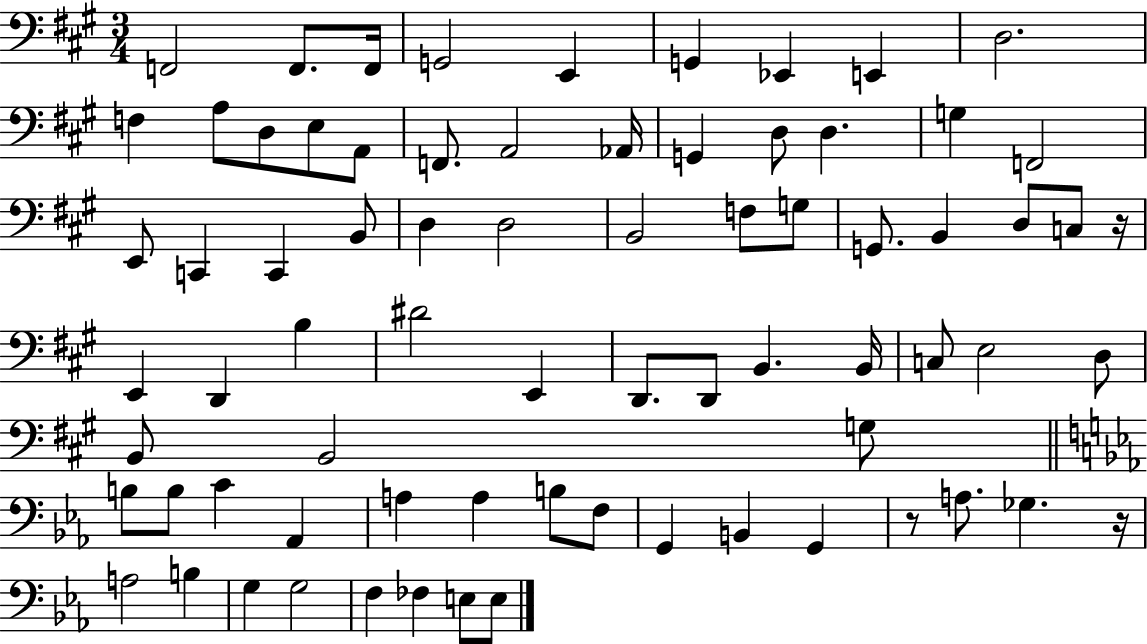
F2/h F2/e. F2/s G2/h E2/q G2/q Eb2/q E2/q D3/h. F3/q A3/e D3/e E3/e A2/e F2/e. A2/h Ab2/s G2/q D3/e D3/q. G3/q F2/h E2/e C2/q C2/q B2/e D3/q D3/h B2/h F3/e G3/e G2/e. B2/q D3/e C3/e R/s E2/q D2/q B3/q D#4/h E2/q D2/e. D2/e B2/q. B2/s C3/e E3/h D3/e B2/e B2/h G3/e B3/e B3/e C4/q Ab2/q A3/q A3/q B3/e F3/e G2/q B2/q G2/q R/e A3/e. Gb3/q. R/s A3/h B3/q G3/q G3/h F3/q Fb3/q E3/e E3/e